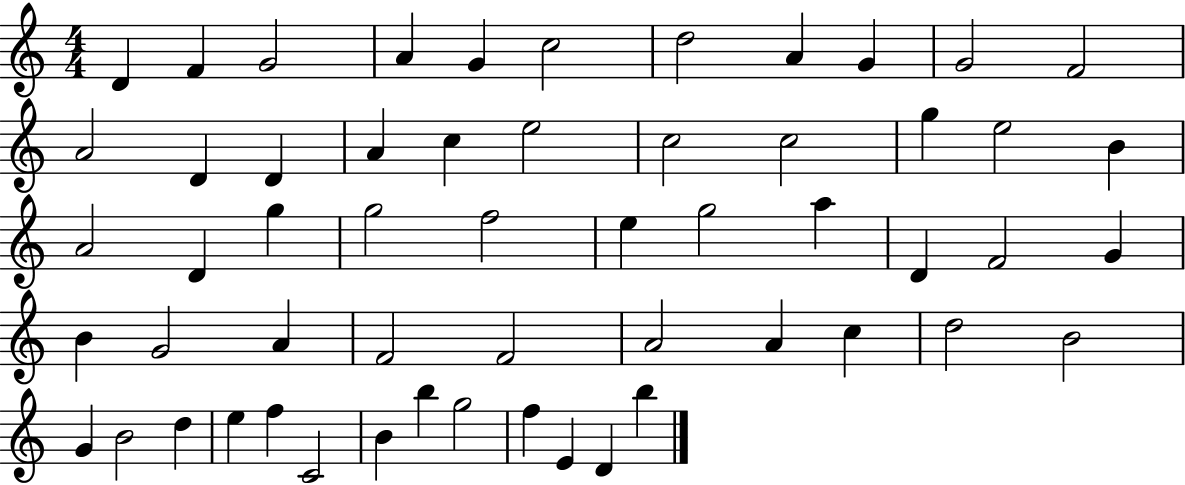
{
  \clef treble
  \numericTimeSignature
  \time 4/4
  \key c \major
  d'4 f'4 g'2 | a'4 g'4 c''2 | d''2 a'4 g'4 | g'2 f'2 | \break a'2 d'4 d'4 | a'4 c''4 e''2 | c''2 c''2 | g''4 e''2 b'4 | \break a'2 d'4 g''4 | g''2 f''2 | e''4 g''2 a''4 | d'4 f'2 g'4 | \break b'4 g'2 a'4 | f'2 f'2 | a'2 a'4 c''4 | d''2 b'2 | \break g'4 b'2 d''4 | e''4 f''4 c'2 | b'4 b''4 g''2 | f''4 e'4 d'4 b''4 | \break \bar "|."
}